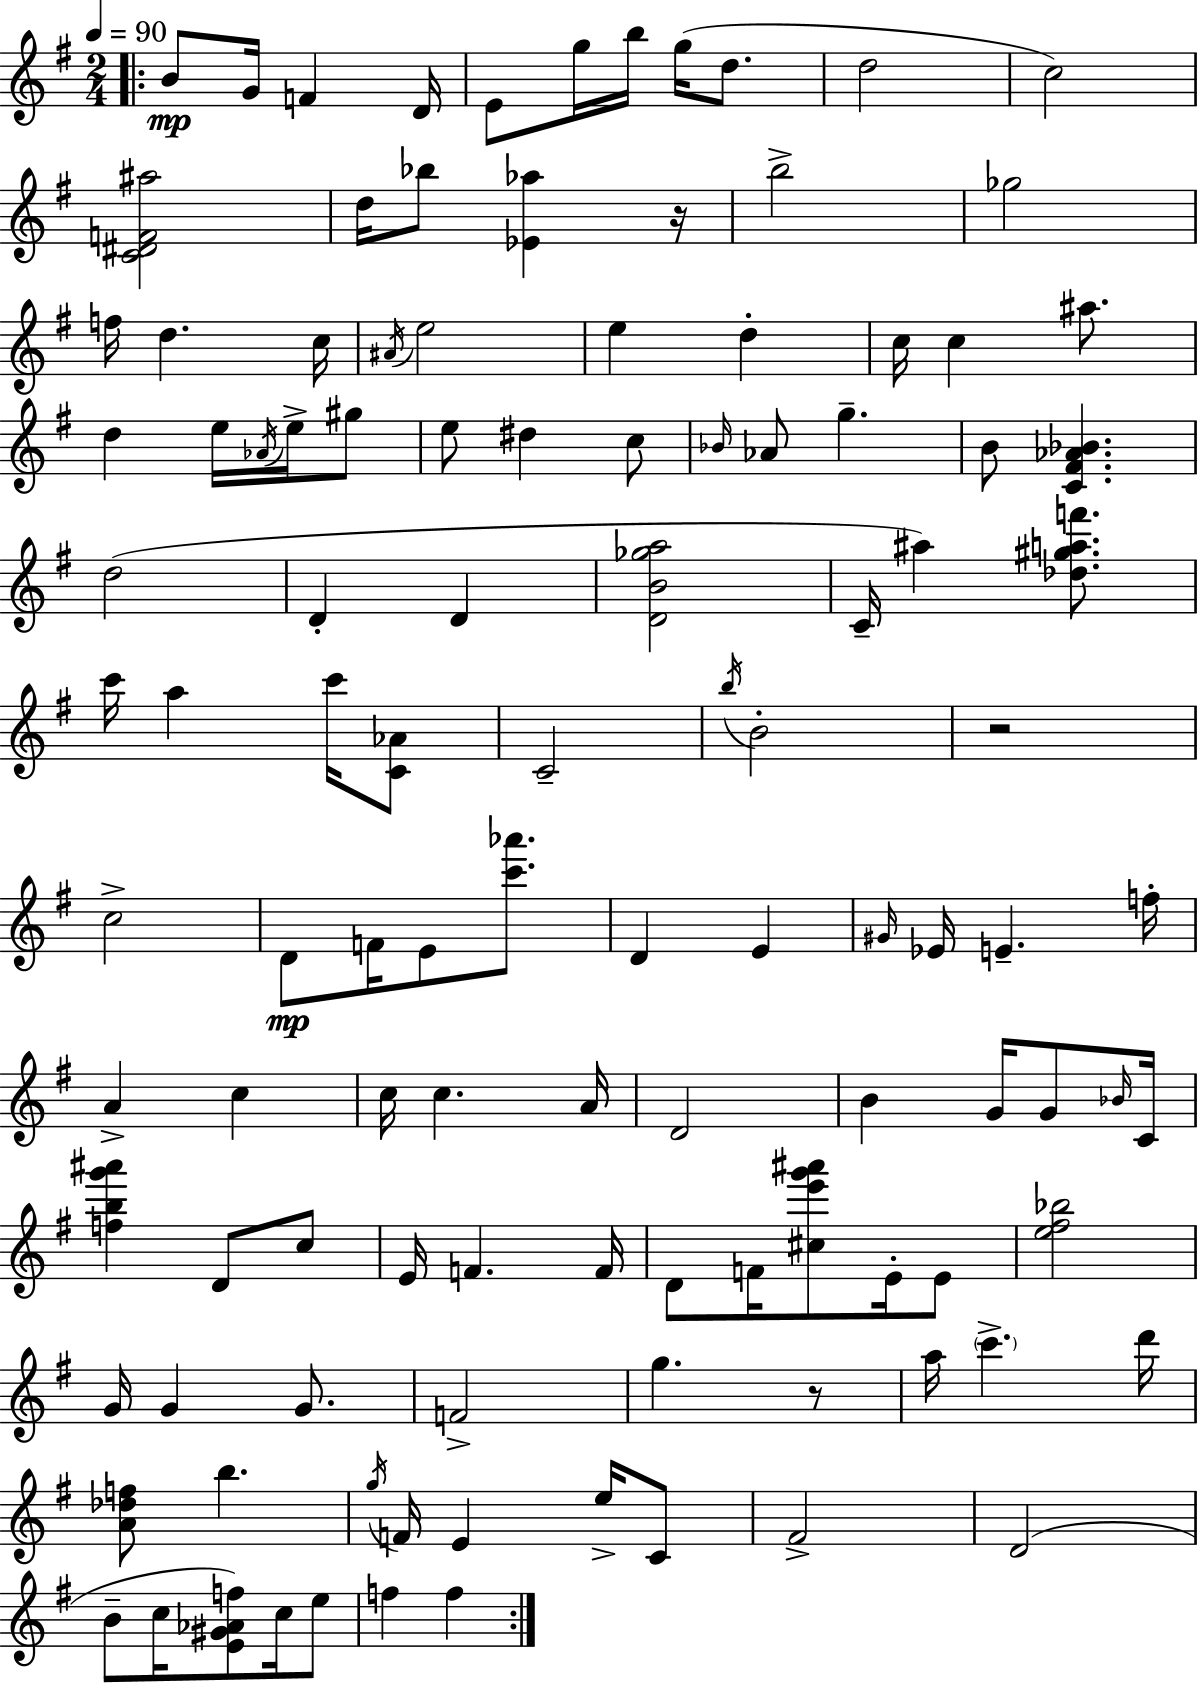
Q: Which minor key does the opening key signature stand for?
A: E minor